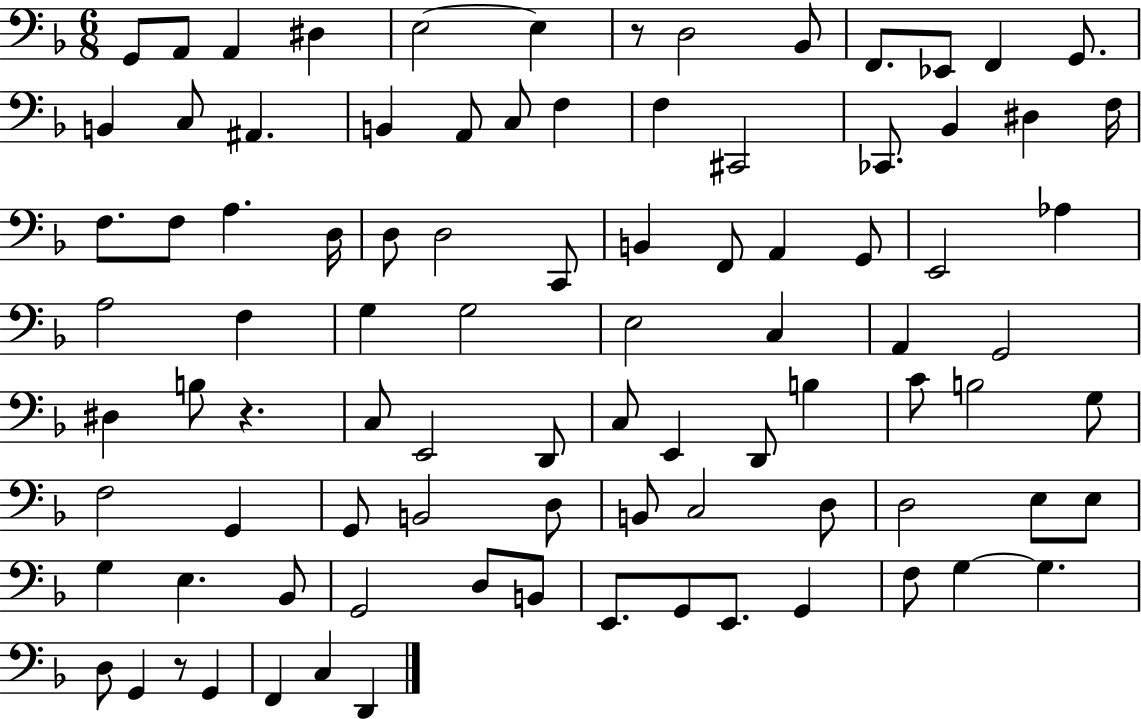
{
  \clef bass
  \numericTimeSignature
  \time 6/8
  \key f \major
  g,8 a,8 a,4 dis4 | e2~ e4 | r8 d2 bes,8 | f,8. ees,8 f,4 g,8. | \break b,4 c8 ais,4. | b,4 a,8 c8 f4 | f4 cis,2 | ces,8. bes,4 dis4 f16 | \break f8. f8 a4. d16 | d8 d2 c,8 | b,4 f,8 a,4 g,8 | e,2 aes4 | \break a2 f4 | g4 g2 | e2 c4 | a,4 g,2 | \break dis4 b8 r4. | c8 e,2 d,8 | c8 e,4 d,8 b4 | c'8 b2 g8 | \break f2 g,4 | g,8 b,2 d8 | b,8 c2 d8 | d2 e8 e8 | \break g4 e4. bes,8 | g,2 d8 b,8 | e,8. g,8 e,8. g,4 | f8 g4~ g4. | \break d8 g,4 r8 g,4 | f,4 c4 d,4 | \bar "|."
}